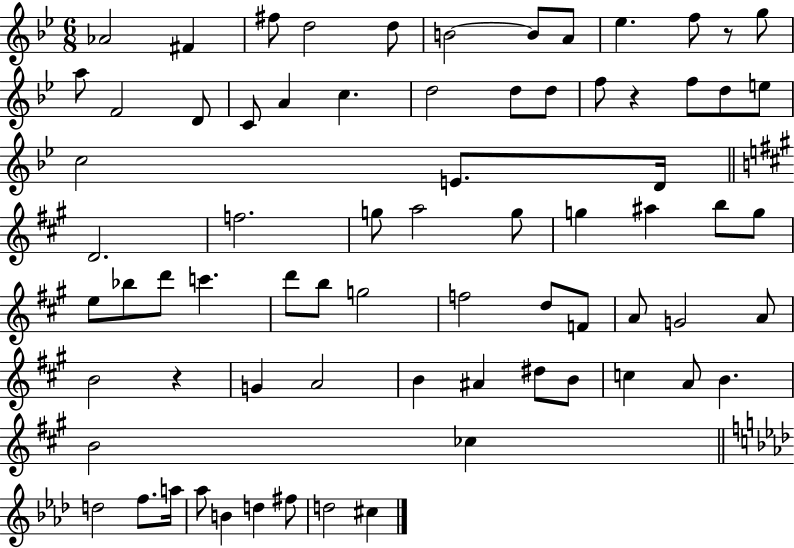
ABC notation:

X:1
T:
M:6/8
L:1/8
K:Bb
_A4 ^F2 | ^f d4 d | =B4- =B A | e3 f z g |
a F4 D | C A2 c3 | d4 d d | f z2 f d =e |
c4 =E3/2 D/2 ||
K:A
D6 | =f6 | =g a4 =g | =g2 ^a2 b =g |
e _b d' =c'3 | d' b =g4 | =f4 d =F | A =G4 A |
B4 z2 | =G2 A4 | B2 ^A2 ^d B | =c2 A B3 |
B4 _c2 ||
K:Ab
=d4 f3/2 =a/2 | a =B2 =d2 ^f | =d4 ^c2 |]